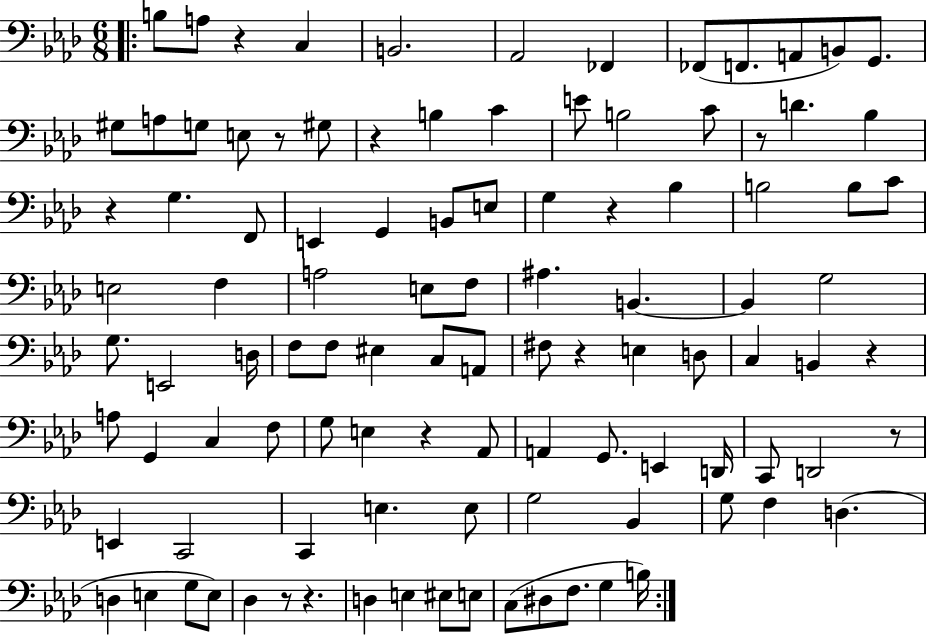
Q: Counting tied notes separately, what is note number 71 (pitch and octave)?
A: C2